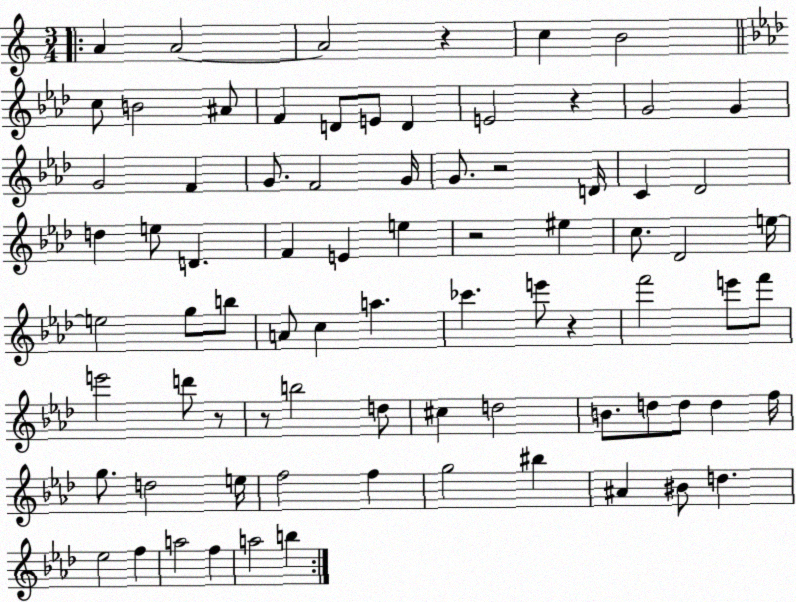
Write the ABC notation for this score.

X:1
T:
M:3/4
L:1/8
K:C
|: A2 A4- | A4 z2 | c2 B4 ||
K:Ab
c =B4 ^A | F2 =D =E =D2 | =E4 z2 | G4 G2 |
G4 F2 | G3/2 F4 G/2 | G3/2 z4 =D/2 | C2 D4 |
=d2 =e =D3 | F2 =E2 =e2 | z4 ^e2 | c3/2 D4 =e/2- |
=e4 g =b | =A c2 =a3 | _c'3 =e' z2 | f'4 =e' f' |
=e'4 =d' z | z =b4 =d | ^c2 =d4 | =B3/2 =d =d =d2 f/2 |
g3/2 =d4 =e/2 | f4 f2 | g4 ^b2 | ^A2 ^B =d3 |
e4 f2 | =a4 f2 | =a4 =b2 :|